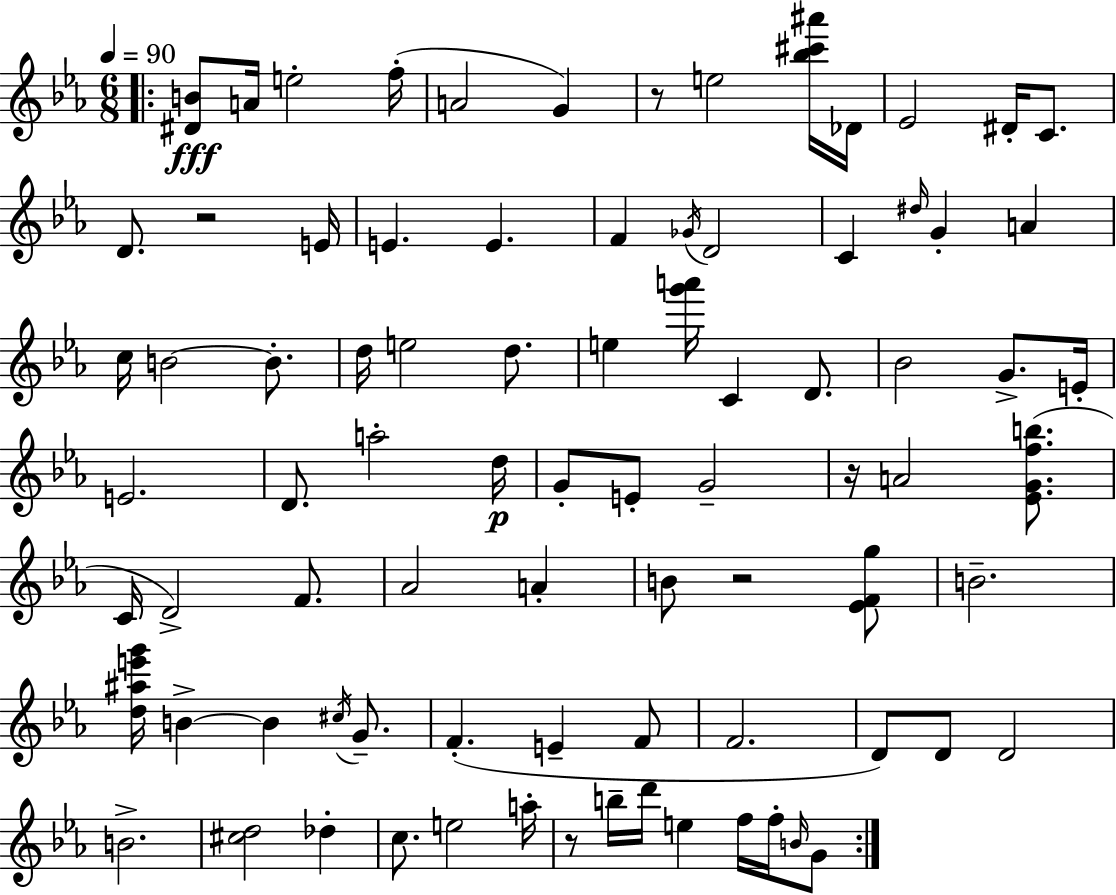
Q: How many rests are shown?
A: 5